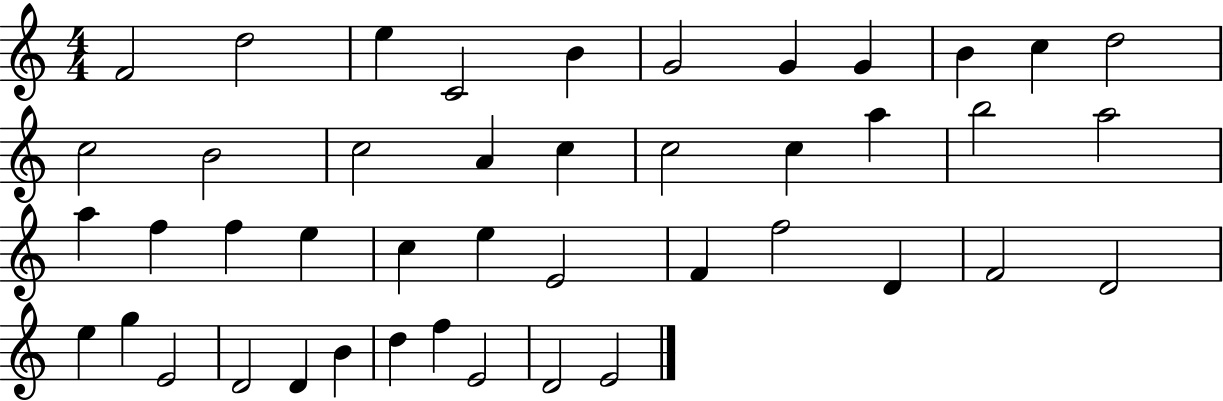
{
  \clef treble
  \numericTimeSignature
  \time 4/4
  \key c \major
  f'2 d''2 | e''4 c'2 b'4 | g'2 g'4 g'4 | b'4 c''4 d''2 | \break c''2 b'2 | c''2 a'4 c''4 | c''2 c''4 a''4 | b''2 a''2 | \break a''4 f''4 f''4 e''4 | c''4 e''4 e'2 | f'4 f''2 d'4 | f'2 d'2 | \break e''4 g''4 e'2 | d'2 d'4 b'4 | d''4 f''4 e'2 | d'2 e'2 | \break \bar "|."
}